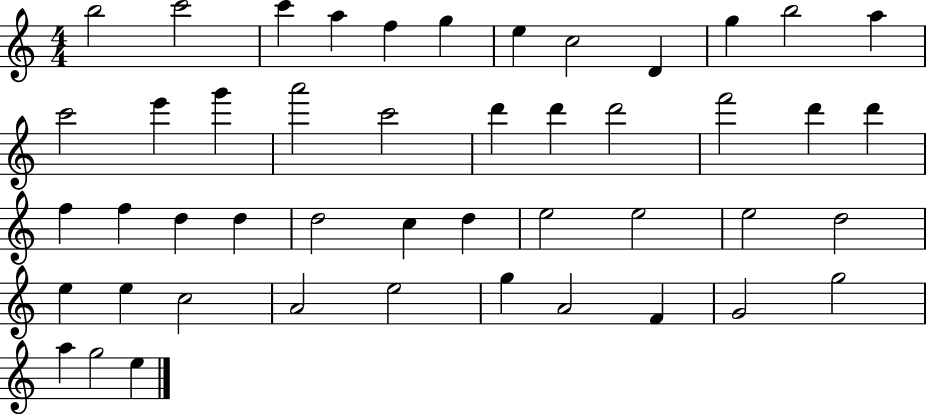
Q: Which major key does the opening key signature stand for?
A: C major